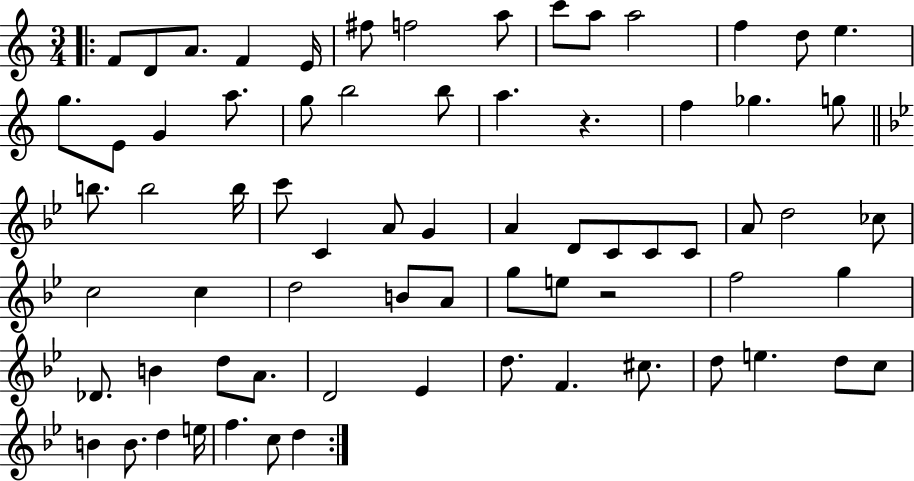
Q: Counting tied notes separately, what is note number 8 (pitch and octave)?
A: A5